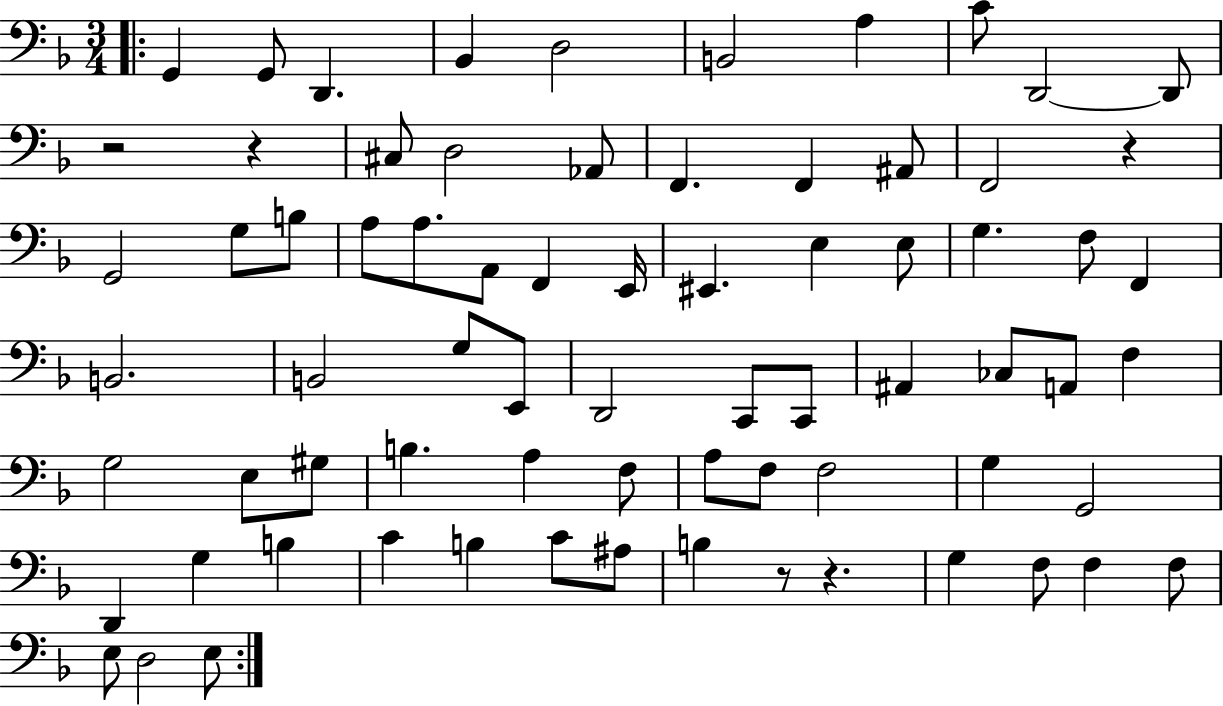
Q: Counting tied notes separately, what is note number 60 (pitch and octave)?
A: A#3